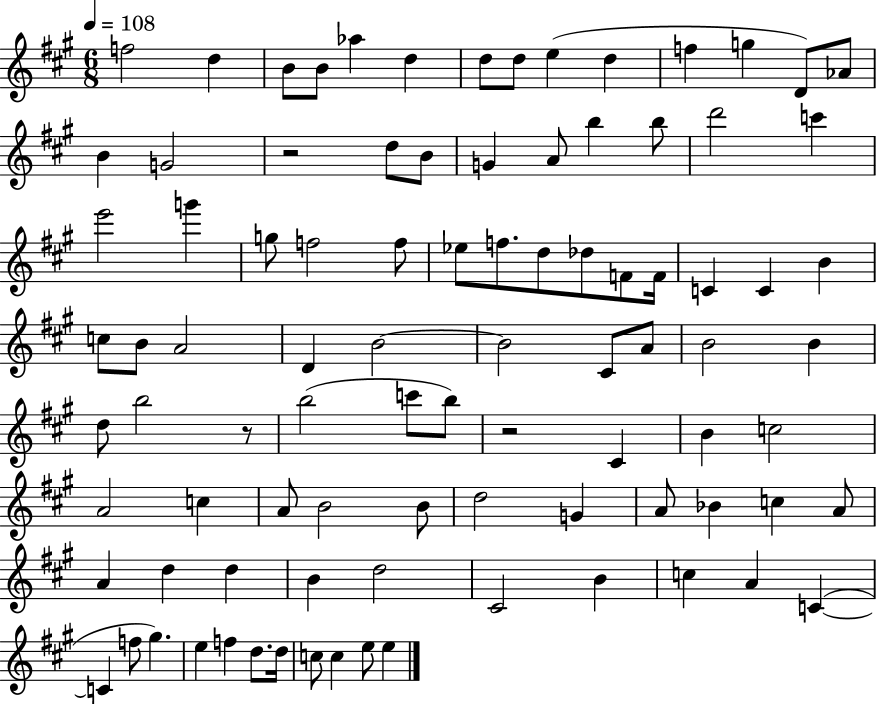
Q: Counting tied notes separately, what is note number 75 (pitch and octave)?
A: C5